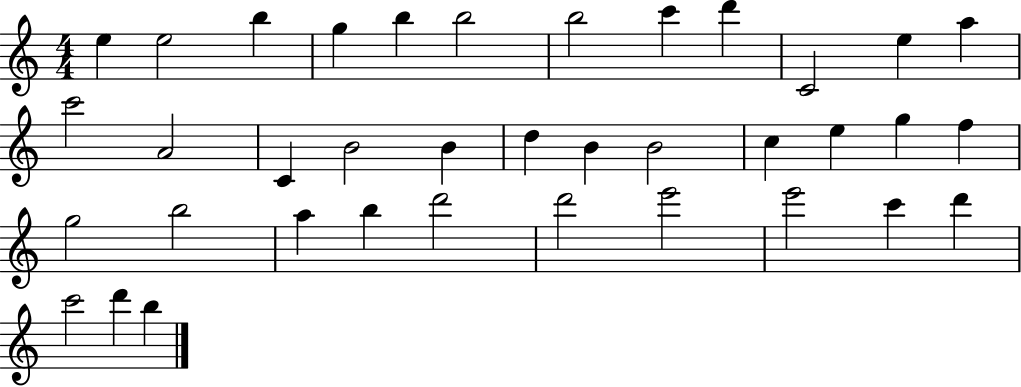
X:1
T:
M:4/4
L:1/8
K:C
e2 e4 b2 | g2 b2 b4 | b4 c'2 d'2 | C4 e2 a2 |
c'4 A4 | C2 B4 B2 | d2 B2 B4 | c2 e2 g2 f2 |
g4 b4 | a2 b2 d'4 | d'4 e'4 | e'4 c'2 d'2 |
c'4 d'2 b2 |]